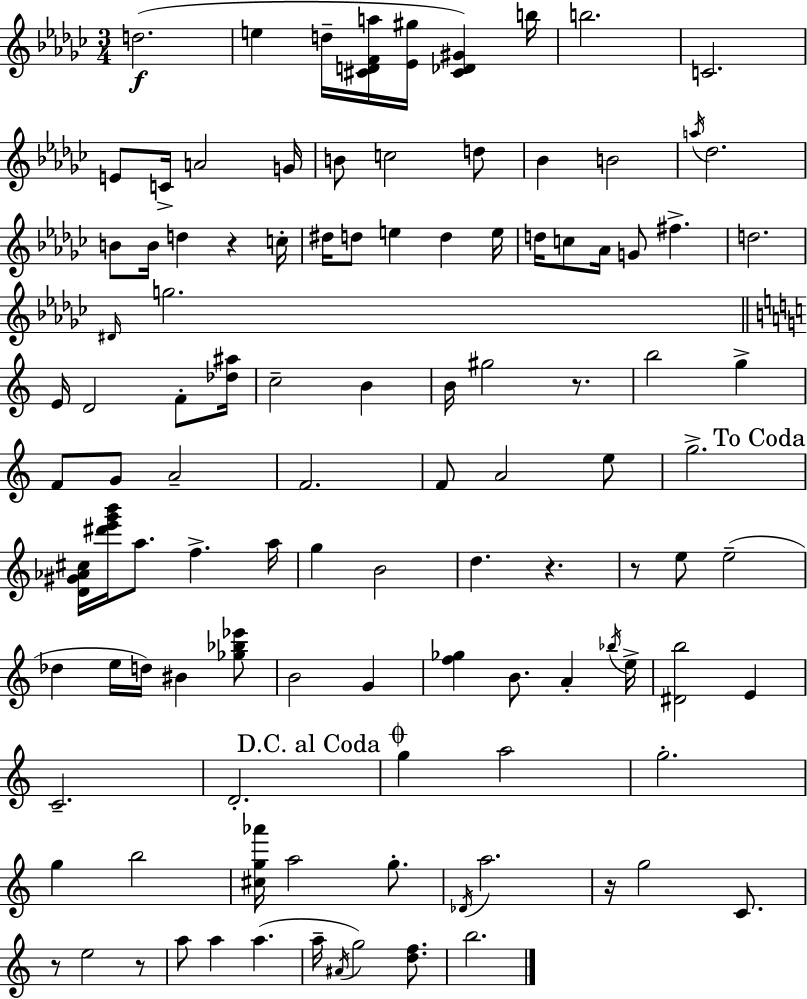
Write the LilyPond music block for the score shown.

{
  \clef treble
  \numericTimeSignature
  \time 3/4
  \key ees \minor
  d''2.(\f | e''4 d''16-- <cis' d' f' a''>16 <ees' gis''>16 <cis' des' gis'>4) b''16 | b''2. | c'2. | \break e'8 c'16-> a'2 g'16 | b'8 c''2 d''8 | bes'4 b'2 | \acciaccatura { a''16 } des''2. | \break b'8 b'16 d''4 r4 c''16-. | dis''16 d''8 e''4 d''4 e''16 | d''16 c''8 aes'16 g'8 fis''4.-> | d''2. | \break \grace { dis'16 } g''2. | \bar "||" \break \key a \minor e'16 d'2 f'8-. <des'' ais''>16 | c''2-- b'4 | b'16 gis''2 r8. | b''2 g''4-> | \break f'8 g'8 a'2-- | f'2. | f'8 a'2 e''8 | g''2.-> | \break \once \override Score.RehearsalMark.break-visibility = #begin-of-line-invisible \once \override Score.RehearsalMark.self-alignment-X = #RIGHT \mark "To Coda" <d' gis' aes' cis''>16 <dis''' e''' g''' b'''>16 a''8. f''4.-> a''16 | g''4 b'2 | d''4. r4. | r8 e''8 e''2--( | \break des''4 e''16 d''16) bis'4 <ges'' bes'' ees'''>8 | b'2 g'4 | <f'' ges''>4 b'8. a'4-. \acciaccatura { bes''16 } e''16-> | <dis' b''>2 e'4 | \break c'2.-- | d'2.-. | \once \override Score.RehearsalMark.break-visibility = #begin-of-line-invisible \once \override Score.RehearsalMark.self-alignment-X = #RIGHT \mark "D.C. al Coda" <>^\markup { \musicglyph "scripts.coda" } g''4 a''2 | g''2.-. | \break g''4 b''2 | <cis'' g'' aes'''>16 a''2 g''8.-. | \acciaccatura { des'16 } a''2. | r16 g''2 c'8. | \break r8 e''2 r8 | a''8 a''4 a''4.( | a''16-- \acciaccatura { ais'16 }) g''2 <d'' f''>8. | b''2. | \break \bar "|."
}